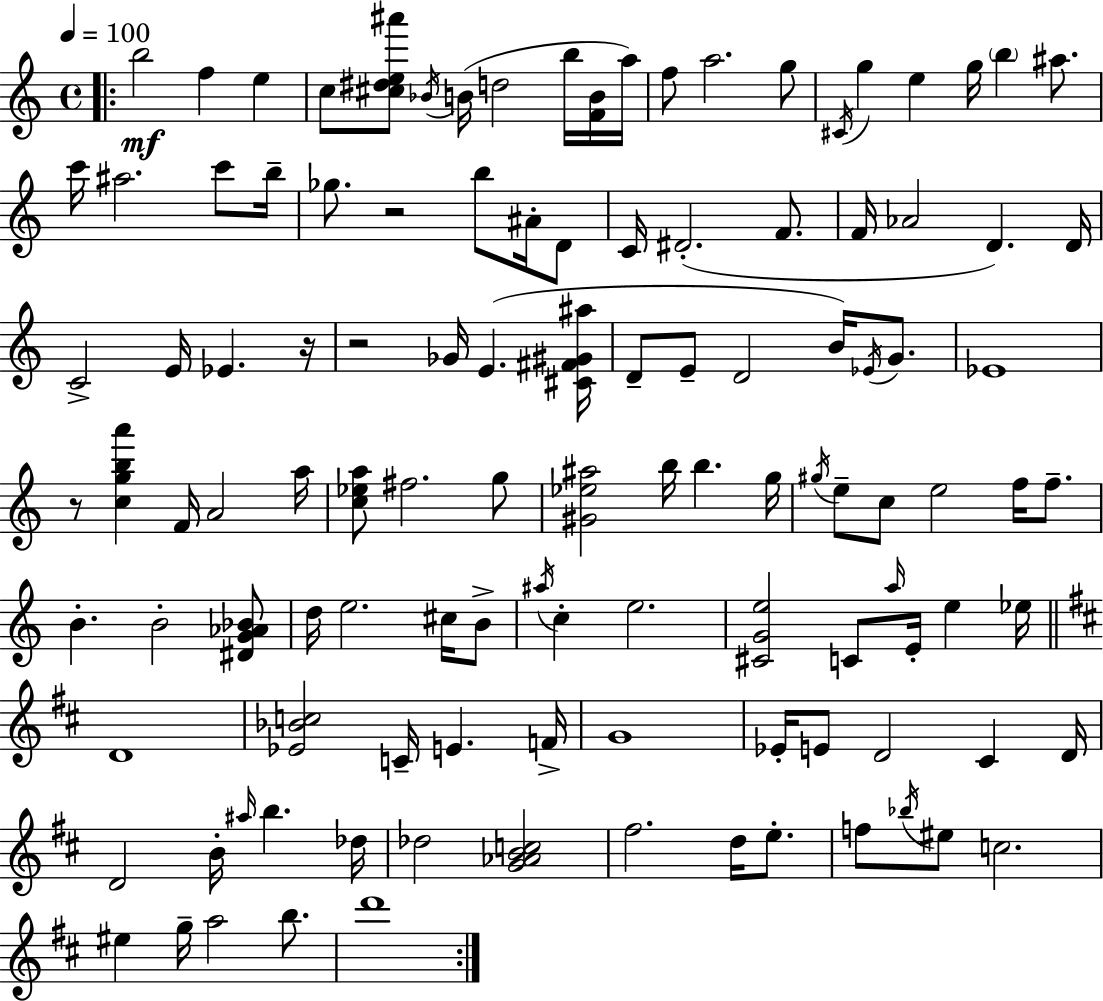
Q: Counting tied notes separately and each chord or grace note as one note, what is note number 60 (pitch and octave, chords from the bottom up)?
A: G#5